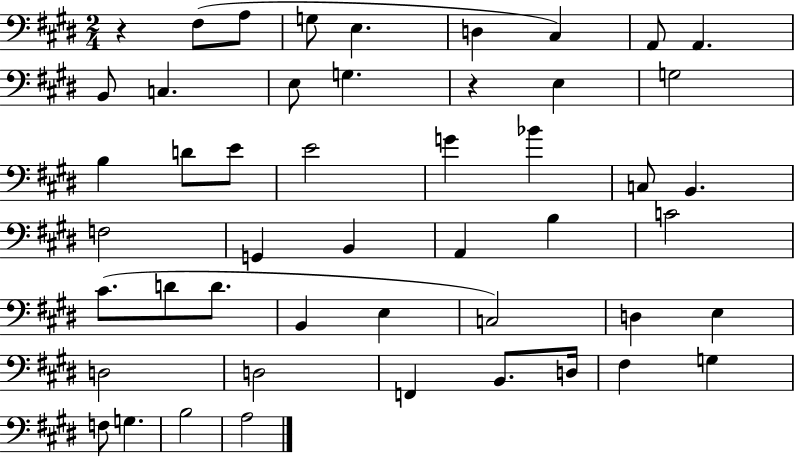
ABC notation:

X:1
T:
M:2/4
L:1/8
K:E clef=bass
z2 (F, A, | =G, E,3 | =D,2 C,2) | A,, A,,3 |
B,, =C,3 | E, =G,3 | z2 E,2 | =G,4 |
B,2 =D E | E4 | =G2 _B2 | =C, B,,3 |
=F,4 | =G,,2 B,,2 | A,,2 B,2 | =C4 |
(C3/2 =D =D3/2 | B,,2 E,2 | =C,4) | =D,2 E,2 |
=D,4 | =D,4 | =F,,2 B,,3/2 =D,/2 | F,2 =G,2 |
=F, =G,3 | B,4 | A,4 |]